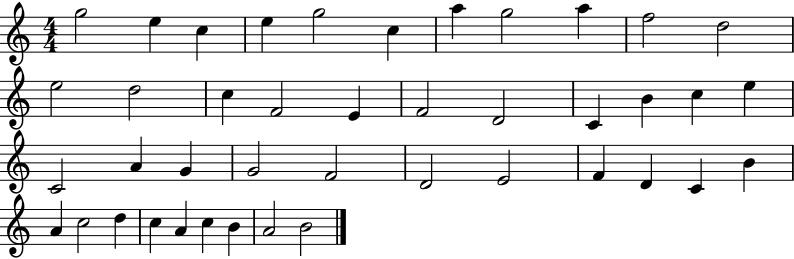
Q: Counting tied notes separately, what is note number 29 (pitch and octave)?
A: E4